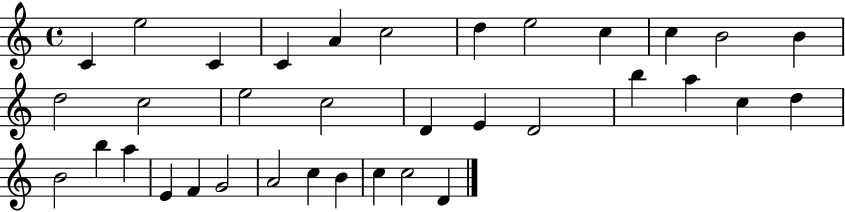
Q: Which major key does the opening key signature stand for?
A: C major